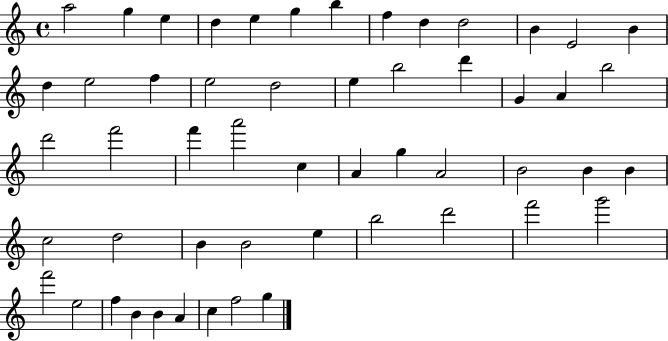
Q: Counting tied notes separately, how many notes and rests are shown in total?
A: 53